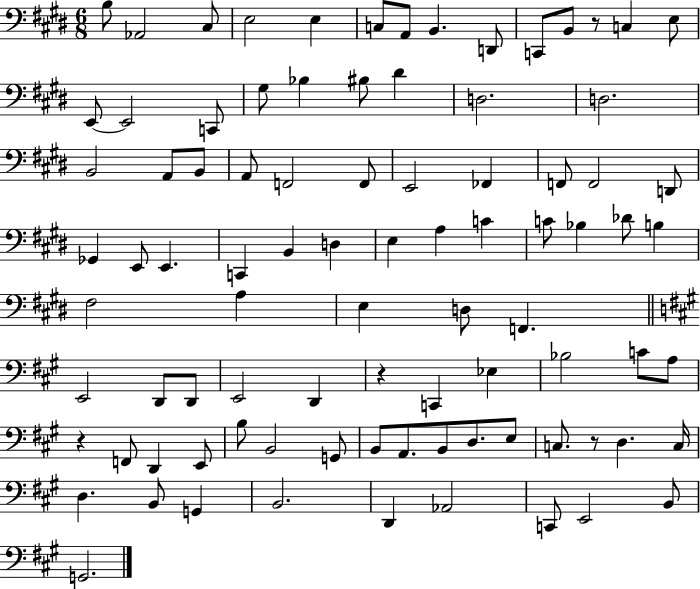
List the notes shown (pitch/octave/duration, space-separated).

B3/e Ab2/h C#3/e E3/h E3/q C3/e A2/e B2/q. D2/e C2/e B2/e R/e C3/q E3/e E2/e E2/h C2/e G#3/e Bb3/q B#3/e D#4/q D3/h. D3/h. B2/h A2/e B2/e A2/e F2/h F2/e E2/h Fb2/q F2/e F2/h D2/e Gb2/q E2/e E2/q. C2/q B2/q D3/q E3/q A3/q C4/q C4/e Bb3/q Db4/e B3/q F#3/h A3/q E3/q D3/e F2/q. E2/h D2/e D2/e E2/h D2/q R/q C2/q Eb3/q Bb3/h C4/e A3/e R/q F2/e D2/q E2/e B3/e B2/h G2/e B2/e A2/e. B2/e D3/e. E3/e C3/e. R/e D3/q. C3/s D3/q. B2/e G2/q B2/h. D2/q Ab2/h C2/e E2/h B2/e G2/h.